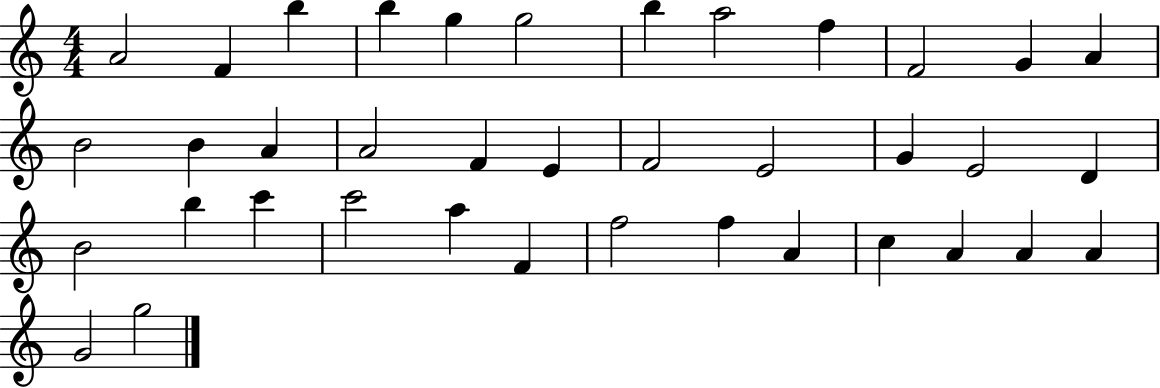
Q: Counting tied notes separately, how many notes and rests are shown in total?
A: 38